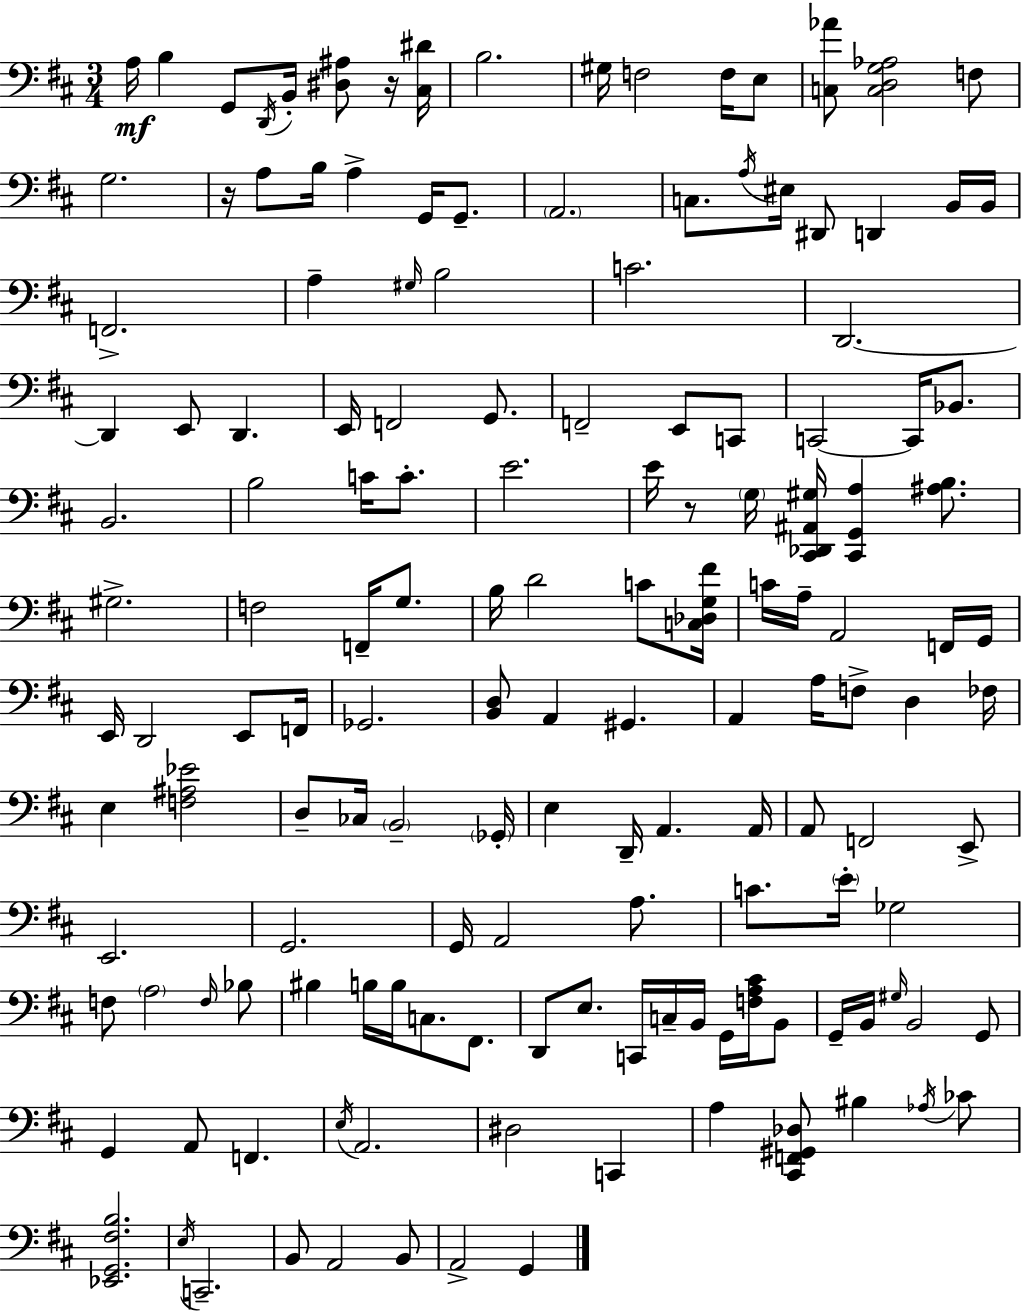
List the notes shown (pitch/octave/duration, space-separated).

A3/s B3/q G2/e {D2/s} B2/s [D#3,A#3]/e R/s [C#3,D#4]/s B3/h. G#3/s F3/h F3/s E3/e [C3,Ab4]/e [C3,D3,G3,Ab3]/h F3/e G3/h. R/s A3/e B3/s A3/q G2/s G2/e. A2/h. C3/e. {A3/s} E#3/s D#2/e D2/q B2/s B2/s F2/h. A3/q {G#3/s} B3/h C4/h. D2/h. D2/q E2/e D2/q. E2/s F2/h G2/e. F2/h E2/e C2/e C2/h C2/s Bb2/e. B2/h. B3/h C4/s C4/e. E4/h. E4/s R/e G3/s [C#2,Db2,A#2,G#3]/s [C#2,G2,A3]/q [A#3,B3]/e. G#3/h. F3/h F2/s G3/e. B3/s D4/h C4/e [C3,Db3,G3,F#4]/s C4/s A3/s A2/h F2/s G2/s E2/s D2/h E2/e F2/s Gb2/h. [B2,D3]/e A2/q G#2/q. A2/q A3/s F3/e D3/q Fb3/s E3/q [F3,A#3,Eb4]/h D3/e Cb3/s B2/h Gb2/s E3/q D2/s A2/q. A2/s A2/e F2/h E2/e E2/h. G2/h. G2/s A2/h A3/e. C4/e. E4/s Gb3/h F3/e A3/h {F3/s} Bb3/e B#3/q B3/s B3/s C3/e. F#2/e. D2/e E3/e. C2/s C3/s B2/s G2/s [F3,A3,C#4]/s B2/e G2/s B2/s {G#3/s} B2/h G2/e G2/q A2/e F2/q. {E3/s} A2/h. D#3/h C2/q A3/q [C#2,F2,G#2,Db3]/e B#3/q {Ab3/s} Cb4/e [Eb2,G2,F#3,B3]/h. {E3/s} C2/h. B2/e A2/h B2/e A2/h G2/q